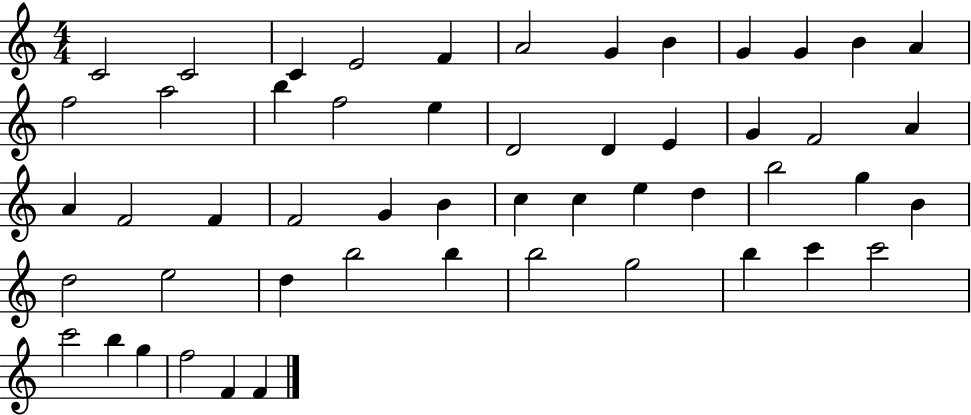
C4/h C4/h C4/q E4/h F4/q A4/h G4/q B4/q G4/q G4/q B4/q A4/q F5/h A5/h B5/q F5/h E5/q D4/h D4/q E4/q G4/q F4/h A4/q A4/q F4/h F4/q F4/h G4/q B4/q C5/q C5/q E5/q D5/q B5/h G5/q B4/q D5/h E5/h D5/q B5/h B5/q B5/h G5/h B5/q C6/q C6/h C6/h B5/q G5/q F5/h F4/q F4/q